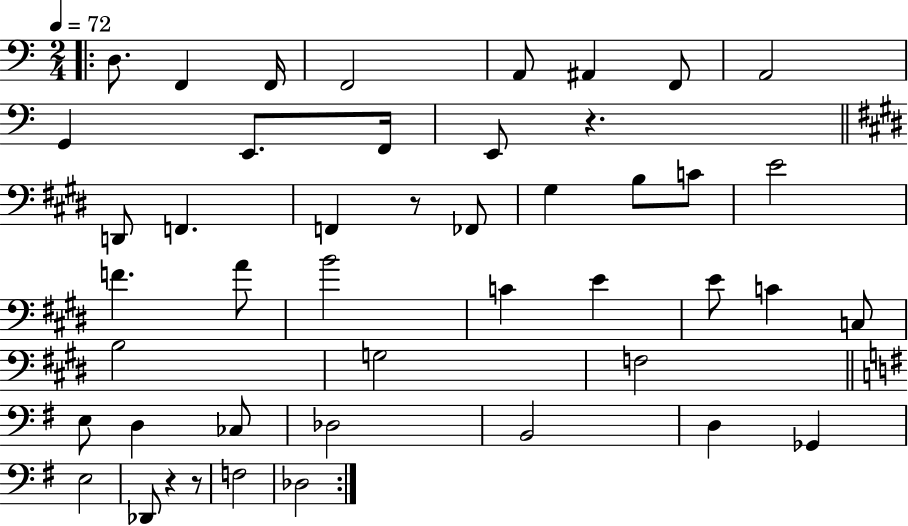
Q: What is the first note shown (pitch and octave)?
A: D3